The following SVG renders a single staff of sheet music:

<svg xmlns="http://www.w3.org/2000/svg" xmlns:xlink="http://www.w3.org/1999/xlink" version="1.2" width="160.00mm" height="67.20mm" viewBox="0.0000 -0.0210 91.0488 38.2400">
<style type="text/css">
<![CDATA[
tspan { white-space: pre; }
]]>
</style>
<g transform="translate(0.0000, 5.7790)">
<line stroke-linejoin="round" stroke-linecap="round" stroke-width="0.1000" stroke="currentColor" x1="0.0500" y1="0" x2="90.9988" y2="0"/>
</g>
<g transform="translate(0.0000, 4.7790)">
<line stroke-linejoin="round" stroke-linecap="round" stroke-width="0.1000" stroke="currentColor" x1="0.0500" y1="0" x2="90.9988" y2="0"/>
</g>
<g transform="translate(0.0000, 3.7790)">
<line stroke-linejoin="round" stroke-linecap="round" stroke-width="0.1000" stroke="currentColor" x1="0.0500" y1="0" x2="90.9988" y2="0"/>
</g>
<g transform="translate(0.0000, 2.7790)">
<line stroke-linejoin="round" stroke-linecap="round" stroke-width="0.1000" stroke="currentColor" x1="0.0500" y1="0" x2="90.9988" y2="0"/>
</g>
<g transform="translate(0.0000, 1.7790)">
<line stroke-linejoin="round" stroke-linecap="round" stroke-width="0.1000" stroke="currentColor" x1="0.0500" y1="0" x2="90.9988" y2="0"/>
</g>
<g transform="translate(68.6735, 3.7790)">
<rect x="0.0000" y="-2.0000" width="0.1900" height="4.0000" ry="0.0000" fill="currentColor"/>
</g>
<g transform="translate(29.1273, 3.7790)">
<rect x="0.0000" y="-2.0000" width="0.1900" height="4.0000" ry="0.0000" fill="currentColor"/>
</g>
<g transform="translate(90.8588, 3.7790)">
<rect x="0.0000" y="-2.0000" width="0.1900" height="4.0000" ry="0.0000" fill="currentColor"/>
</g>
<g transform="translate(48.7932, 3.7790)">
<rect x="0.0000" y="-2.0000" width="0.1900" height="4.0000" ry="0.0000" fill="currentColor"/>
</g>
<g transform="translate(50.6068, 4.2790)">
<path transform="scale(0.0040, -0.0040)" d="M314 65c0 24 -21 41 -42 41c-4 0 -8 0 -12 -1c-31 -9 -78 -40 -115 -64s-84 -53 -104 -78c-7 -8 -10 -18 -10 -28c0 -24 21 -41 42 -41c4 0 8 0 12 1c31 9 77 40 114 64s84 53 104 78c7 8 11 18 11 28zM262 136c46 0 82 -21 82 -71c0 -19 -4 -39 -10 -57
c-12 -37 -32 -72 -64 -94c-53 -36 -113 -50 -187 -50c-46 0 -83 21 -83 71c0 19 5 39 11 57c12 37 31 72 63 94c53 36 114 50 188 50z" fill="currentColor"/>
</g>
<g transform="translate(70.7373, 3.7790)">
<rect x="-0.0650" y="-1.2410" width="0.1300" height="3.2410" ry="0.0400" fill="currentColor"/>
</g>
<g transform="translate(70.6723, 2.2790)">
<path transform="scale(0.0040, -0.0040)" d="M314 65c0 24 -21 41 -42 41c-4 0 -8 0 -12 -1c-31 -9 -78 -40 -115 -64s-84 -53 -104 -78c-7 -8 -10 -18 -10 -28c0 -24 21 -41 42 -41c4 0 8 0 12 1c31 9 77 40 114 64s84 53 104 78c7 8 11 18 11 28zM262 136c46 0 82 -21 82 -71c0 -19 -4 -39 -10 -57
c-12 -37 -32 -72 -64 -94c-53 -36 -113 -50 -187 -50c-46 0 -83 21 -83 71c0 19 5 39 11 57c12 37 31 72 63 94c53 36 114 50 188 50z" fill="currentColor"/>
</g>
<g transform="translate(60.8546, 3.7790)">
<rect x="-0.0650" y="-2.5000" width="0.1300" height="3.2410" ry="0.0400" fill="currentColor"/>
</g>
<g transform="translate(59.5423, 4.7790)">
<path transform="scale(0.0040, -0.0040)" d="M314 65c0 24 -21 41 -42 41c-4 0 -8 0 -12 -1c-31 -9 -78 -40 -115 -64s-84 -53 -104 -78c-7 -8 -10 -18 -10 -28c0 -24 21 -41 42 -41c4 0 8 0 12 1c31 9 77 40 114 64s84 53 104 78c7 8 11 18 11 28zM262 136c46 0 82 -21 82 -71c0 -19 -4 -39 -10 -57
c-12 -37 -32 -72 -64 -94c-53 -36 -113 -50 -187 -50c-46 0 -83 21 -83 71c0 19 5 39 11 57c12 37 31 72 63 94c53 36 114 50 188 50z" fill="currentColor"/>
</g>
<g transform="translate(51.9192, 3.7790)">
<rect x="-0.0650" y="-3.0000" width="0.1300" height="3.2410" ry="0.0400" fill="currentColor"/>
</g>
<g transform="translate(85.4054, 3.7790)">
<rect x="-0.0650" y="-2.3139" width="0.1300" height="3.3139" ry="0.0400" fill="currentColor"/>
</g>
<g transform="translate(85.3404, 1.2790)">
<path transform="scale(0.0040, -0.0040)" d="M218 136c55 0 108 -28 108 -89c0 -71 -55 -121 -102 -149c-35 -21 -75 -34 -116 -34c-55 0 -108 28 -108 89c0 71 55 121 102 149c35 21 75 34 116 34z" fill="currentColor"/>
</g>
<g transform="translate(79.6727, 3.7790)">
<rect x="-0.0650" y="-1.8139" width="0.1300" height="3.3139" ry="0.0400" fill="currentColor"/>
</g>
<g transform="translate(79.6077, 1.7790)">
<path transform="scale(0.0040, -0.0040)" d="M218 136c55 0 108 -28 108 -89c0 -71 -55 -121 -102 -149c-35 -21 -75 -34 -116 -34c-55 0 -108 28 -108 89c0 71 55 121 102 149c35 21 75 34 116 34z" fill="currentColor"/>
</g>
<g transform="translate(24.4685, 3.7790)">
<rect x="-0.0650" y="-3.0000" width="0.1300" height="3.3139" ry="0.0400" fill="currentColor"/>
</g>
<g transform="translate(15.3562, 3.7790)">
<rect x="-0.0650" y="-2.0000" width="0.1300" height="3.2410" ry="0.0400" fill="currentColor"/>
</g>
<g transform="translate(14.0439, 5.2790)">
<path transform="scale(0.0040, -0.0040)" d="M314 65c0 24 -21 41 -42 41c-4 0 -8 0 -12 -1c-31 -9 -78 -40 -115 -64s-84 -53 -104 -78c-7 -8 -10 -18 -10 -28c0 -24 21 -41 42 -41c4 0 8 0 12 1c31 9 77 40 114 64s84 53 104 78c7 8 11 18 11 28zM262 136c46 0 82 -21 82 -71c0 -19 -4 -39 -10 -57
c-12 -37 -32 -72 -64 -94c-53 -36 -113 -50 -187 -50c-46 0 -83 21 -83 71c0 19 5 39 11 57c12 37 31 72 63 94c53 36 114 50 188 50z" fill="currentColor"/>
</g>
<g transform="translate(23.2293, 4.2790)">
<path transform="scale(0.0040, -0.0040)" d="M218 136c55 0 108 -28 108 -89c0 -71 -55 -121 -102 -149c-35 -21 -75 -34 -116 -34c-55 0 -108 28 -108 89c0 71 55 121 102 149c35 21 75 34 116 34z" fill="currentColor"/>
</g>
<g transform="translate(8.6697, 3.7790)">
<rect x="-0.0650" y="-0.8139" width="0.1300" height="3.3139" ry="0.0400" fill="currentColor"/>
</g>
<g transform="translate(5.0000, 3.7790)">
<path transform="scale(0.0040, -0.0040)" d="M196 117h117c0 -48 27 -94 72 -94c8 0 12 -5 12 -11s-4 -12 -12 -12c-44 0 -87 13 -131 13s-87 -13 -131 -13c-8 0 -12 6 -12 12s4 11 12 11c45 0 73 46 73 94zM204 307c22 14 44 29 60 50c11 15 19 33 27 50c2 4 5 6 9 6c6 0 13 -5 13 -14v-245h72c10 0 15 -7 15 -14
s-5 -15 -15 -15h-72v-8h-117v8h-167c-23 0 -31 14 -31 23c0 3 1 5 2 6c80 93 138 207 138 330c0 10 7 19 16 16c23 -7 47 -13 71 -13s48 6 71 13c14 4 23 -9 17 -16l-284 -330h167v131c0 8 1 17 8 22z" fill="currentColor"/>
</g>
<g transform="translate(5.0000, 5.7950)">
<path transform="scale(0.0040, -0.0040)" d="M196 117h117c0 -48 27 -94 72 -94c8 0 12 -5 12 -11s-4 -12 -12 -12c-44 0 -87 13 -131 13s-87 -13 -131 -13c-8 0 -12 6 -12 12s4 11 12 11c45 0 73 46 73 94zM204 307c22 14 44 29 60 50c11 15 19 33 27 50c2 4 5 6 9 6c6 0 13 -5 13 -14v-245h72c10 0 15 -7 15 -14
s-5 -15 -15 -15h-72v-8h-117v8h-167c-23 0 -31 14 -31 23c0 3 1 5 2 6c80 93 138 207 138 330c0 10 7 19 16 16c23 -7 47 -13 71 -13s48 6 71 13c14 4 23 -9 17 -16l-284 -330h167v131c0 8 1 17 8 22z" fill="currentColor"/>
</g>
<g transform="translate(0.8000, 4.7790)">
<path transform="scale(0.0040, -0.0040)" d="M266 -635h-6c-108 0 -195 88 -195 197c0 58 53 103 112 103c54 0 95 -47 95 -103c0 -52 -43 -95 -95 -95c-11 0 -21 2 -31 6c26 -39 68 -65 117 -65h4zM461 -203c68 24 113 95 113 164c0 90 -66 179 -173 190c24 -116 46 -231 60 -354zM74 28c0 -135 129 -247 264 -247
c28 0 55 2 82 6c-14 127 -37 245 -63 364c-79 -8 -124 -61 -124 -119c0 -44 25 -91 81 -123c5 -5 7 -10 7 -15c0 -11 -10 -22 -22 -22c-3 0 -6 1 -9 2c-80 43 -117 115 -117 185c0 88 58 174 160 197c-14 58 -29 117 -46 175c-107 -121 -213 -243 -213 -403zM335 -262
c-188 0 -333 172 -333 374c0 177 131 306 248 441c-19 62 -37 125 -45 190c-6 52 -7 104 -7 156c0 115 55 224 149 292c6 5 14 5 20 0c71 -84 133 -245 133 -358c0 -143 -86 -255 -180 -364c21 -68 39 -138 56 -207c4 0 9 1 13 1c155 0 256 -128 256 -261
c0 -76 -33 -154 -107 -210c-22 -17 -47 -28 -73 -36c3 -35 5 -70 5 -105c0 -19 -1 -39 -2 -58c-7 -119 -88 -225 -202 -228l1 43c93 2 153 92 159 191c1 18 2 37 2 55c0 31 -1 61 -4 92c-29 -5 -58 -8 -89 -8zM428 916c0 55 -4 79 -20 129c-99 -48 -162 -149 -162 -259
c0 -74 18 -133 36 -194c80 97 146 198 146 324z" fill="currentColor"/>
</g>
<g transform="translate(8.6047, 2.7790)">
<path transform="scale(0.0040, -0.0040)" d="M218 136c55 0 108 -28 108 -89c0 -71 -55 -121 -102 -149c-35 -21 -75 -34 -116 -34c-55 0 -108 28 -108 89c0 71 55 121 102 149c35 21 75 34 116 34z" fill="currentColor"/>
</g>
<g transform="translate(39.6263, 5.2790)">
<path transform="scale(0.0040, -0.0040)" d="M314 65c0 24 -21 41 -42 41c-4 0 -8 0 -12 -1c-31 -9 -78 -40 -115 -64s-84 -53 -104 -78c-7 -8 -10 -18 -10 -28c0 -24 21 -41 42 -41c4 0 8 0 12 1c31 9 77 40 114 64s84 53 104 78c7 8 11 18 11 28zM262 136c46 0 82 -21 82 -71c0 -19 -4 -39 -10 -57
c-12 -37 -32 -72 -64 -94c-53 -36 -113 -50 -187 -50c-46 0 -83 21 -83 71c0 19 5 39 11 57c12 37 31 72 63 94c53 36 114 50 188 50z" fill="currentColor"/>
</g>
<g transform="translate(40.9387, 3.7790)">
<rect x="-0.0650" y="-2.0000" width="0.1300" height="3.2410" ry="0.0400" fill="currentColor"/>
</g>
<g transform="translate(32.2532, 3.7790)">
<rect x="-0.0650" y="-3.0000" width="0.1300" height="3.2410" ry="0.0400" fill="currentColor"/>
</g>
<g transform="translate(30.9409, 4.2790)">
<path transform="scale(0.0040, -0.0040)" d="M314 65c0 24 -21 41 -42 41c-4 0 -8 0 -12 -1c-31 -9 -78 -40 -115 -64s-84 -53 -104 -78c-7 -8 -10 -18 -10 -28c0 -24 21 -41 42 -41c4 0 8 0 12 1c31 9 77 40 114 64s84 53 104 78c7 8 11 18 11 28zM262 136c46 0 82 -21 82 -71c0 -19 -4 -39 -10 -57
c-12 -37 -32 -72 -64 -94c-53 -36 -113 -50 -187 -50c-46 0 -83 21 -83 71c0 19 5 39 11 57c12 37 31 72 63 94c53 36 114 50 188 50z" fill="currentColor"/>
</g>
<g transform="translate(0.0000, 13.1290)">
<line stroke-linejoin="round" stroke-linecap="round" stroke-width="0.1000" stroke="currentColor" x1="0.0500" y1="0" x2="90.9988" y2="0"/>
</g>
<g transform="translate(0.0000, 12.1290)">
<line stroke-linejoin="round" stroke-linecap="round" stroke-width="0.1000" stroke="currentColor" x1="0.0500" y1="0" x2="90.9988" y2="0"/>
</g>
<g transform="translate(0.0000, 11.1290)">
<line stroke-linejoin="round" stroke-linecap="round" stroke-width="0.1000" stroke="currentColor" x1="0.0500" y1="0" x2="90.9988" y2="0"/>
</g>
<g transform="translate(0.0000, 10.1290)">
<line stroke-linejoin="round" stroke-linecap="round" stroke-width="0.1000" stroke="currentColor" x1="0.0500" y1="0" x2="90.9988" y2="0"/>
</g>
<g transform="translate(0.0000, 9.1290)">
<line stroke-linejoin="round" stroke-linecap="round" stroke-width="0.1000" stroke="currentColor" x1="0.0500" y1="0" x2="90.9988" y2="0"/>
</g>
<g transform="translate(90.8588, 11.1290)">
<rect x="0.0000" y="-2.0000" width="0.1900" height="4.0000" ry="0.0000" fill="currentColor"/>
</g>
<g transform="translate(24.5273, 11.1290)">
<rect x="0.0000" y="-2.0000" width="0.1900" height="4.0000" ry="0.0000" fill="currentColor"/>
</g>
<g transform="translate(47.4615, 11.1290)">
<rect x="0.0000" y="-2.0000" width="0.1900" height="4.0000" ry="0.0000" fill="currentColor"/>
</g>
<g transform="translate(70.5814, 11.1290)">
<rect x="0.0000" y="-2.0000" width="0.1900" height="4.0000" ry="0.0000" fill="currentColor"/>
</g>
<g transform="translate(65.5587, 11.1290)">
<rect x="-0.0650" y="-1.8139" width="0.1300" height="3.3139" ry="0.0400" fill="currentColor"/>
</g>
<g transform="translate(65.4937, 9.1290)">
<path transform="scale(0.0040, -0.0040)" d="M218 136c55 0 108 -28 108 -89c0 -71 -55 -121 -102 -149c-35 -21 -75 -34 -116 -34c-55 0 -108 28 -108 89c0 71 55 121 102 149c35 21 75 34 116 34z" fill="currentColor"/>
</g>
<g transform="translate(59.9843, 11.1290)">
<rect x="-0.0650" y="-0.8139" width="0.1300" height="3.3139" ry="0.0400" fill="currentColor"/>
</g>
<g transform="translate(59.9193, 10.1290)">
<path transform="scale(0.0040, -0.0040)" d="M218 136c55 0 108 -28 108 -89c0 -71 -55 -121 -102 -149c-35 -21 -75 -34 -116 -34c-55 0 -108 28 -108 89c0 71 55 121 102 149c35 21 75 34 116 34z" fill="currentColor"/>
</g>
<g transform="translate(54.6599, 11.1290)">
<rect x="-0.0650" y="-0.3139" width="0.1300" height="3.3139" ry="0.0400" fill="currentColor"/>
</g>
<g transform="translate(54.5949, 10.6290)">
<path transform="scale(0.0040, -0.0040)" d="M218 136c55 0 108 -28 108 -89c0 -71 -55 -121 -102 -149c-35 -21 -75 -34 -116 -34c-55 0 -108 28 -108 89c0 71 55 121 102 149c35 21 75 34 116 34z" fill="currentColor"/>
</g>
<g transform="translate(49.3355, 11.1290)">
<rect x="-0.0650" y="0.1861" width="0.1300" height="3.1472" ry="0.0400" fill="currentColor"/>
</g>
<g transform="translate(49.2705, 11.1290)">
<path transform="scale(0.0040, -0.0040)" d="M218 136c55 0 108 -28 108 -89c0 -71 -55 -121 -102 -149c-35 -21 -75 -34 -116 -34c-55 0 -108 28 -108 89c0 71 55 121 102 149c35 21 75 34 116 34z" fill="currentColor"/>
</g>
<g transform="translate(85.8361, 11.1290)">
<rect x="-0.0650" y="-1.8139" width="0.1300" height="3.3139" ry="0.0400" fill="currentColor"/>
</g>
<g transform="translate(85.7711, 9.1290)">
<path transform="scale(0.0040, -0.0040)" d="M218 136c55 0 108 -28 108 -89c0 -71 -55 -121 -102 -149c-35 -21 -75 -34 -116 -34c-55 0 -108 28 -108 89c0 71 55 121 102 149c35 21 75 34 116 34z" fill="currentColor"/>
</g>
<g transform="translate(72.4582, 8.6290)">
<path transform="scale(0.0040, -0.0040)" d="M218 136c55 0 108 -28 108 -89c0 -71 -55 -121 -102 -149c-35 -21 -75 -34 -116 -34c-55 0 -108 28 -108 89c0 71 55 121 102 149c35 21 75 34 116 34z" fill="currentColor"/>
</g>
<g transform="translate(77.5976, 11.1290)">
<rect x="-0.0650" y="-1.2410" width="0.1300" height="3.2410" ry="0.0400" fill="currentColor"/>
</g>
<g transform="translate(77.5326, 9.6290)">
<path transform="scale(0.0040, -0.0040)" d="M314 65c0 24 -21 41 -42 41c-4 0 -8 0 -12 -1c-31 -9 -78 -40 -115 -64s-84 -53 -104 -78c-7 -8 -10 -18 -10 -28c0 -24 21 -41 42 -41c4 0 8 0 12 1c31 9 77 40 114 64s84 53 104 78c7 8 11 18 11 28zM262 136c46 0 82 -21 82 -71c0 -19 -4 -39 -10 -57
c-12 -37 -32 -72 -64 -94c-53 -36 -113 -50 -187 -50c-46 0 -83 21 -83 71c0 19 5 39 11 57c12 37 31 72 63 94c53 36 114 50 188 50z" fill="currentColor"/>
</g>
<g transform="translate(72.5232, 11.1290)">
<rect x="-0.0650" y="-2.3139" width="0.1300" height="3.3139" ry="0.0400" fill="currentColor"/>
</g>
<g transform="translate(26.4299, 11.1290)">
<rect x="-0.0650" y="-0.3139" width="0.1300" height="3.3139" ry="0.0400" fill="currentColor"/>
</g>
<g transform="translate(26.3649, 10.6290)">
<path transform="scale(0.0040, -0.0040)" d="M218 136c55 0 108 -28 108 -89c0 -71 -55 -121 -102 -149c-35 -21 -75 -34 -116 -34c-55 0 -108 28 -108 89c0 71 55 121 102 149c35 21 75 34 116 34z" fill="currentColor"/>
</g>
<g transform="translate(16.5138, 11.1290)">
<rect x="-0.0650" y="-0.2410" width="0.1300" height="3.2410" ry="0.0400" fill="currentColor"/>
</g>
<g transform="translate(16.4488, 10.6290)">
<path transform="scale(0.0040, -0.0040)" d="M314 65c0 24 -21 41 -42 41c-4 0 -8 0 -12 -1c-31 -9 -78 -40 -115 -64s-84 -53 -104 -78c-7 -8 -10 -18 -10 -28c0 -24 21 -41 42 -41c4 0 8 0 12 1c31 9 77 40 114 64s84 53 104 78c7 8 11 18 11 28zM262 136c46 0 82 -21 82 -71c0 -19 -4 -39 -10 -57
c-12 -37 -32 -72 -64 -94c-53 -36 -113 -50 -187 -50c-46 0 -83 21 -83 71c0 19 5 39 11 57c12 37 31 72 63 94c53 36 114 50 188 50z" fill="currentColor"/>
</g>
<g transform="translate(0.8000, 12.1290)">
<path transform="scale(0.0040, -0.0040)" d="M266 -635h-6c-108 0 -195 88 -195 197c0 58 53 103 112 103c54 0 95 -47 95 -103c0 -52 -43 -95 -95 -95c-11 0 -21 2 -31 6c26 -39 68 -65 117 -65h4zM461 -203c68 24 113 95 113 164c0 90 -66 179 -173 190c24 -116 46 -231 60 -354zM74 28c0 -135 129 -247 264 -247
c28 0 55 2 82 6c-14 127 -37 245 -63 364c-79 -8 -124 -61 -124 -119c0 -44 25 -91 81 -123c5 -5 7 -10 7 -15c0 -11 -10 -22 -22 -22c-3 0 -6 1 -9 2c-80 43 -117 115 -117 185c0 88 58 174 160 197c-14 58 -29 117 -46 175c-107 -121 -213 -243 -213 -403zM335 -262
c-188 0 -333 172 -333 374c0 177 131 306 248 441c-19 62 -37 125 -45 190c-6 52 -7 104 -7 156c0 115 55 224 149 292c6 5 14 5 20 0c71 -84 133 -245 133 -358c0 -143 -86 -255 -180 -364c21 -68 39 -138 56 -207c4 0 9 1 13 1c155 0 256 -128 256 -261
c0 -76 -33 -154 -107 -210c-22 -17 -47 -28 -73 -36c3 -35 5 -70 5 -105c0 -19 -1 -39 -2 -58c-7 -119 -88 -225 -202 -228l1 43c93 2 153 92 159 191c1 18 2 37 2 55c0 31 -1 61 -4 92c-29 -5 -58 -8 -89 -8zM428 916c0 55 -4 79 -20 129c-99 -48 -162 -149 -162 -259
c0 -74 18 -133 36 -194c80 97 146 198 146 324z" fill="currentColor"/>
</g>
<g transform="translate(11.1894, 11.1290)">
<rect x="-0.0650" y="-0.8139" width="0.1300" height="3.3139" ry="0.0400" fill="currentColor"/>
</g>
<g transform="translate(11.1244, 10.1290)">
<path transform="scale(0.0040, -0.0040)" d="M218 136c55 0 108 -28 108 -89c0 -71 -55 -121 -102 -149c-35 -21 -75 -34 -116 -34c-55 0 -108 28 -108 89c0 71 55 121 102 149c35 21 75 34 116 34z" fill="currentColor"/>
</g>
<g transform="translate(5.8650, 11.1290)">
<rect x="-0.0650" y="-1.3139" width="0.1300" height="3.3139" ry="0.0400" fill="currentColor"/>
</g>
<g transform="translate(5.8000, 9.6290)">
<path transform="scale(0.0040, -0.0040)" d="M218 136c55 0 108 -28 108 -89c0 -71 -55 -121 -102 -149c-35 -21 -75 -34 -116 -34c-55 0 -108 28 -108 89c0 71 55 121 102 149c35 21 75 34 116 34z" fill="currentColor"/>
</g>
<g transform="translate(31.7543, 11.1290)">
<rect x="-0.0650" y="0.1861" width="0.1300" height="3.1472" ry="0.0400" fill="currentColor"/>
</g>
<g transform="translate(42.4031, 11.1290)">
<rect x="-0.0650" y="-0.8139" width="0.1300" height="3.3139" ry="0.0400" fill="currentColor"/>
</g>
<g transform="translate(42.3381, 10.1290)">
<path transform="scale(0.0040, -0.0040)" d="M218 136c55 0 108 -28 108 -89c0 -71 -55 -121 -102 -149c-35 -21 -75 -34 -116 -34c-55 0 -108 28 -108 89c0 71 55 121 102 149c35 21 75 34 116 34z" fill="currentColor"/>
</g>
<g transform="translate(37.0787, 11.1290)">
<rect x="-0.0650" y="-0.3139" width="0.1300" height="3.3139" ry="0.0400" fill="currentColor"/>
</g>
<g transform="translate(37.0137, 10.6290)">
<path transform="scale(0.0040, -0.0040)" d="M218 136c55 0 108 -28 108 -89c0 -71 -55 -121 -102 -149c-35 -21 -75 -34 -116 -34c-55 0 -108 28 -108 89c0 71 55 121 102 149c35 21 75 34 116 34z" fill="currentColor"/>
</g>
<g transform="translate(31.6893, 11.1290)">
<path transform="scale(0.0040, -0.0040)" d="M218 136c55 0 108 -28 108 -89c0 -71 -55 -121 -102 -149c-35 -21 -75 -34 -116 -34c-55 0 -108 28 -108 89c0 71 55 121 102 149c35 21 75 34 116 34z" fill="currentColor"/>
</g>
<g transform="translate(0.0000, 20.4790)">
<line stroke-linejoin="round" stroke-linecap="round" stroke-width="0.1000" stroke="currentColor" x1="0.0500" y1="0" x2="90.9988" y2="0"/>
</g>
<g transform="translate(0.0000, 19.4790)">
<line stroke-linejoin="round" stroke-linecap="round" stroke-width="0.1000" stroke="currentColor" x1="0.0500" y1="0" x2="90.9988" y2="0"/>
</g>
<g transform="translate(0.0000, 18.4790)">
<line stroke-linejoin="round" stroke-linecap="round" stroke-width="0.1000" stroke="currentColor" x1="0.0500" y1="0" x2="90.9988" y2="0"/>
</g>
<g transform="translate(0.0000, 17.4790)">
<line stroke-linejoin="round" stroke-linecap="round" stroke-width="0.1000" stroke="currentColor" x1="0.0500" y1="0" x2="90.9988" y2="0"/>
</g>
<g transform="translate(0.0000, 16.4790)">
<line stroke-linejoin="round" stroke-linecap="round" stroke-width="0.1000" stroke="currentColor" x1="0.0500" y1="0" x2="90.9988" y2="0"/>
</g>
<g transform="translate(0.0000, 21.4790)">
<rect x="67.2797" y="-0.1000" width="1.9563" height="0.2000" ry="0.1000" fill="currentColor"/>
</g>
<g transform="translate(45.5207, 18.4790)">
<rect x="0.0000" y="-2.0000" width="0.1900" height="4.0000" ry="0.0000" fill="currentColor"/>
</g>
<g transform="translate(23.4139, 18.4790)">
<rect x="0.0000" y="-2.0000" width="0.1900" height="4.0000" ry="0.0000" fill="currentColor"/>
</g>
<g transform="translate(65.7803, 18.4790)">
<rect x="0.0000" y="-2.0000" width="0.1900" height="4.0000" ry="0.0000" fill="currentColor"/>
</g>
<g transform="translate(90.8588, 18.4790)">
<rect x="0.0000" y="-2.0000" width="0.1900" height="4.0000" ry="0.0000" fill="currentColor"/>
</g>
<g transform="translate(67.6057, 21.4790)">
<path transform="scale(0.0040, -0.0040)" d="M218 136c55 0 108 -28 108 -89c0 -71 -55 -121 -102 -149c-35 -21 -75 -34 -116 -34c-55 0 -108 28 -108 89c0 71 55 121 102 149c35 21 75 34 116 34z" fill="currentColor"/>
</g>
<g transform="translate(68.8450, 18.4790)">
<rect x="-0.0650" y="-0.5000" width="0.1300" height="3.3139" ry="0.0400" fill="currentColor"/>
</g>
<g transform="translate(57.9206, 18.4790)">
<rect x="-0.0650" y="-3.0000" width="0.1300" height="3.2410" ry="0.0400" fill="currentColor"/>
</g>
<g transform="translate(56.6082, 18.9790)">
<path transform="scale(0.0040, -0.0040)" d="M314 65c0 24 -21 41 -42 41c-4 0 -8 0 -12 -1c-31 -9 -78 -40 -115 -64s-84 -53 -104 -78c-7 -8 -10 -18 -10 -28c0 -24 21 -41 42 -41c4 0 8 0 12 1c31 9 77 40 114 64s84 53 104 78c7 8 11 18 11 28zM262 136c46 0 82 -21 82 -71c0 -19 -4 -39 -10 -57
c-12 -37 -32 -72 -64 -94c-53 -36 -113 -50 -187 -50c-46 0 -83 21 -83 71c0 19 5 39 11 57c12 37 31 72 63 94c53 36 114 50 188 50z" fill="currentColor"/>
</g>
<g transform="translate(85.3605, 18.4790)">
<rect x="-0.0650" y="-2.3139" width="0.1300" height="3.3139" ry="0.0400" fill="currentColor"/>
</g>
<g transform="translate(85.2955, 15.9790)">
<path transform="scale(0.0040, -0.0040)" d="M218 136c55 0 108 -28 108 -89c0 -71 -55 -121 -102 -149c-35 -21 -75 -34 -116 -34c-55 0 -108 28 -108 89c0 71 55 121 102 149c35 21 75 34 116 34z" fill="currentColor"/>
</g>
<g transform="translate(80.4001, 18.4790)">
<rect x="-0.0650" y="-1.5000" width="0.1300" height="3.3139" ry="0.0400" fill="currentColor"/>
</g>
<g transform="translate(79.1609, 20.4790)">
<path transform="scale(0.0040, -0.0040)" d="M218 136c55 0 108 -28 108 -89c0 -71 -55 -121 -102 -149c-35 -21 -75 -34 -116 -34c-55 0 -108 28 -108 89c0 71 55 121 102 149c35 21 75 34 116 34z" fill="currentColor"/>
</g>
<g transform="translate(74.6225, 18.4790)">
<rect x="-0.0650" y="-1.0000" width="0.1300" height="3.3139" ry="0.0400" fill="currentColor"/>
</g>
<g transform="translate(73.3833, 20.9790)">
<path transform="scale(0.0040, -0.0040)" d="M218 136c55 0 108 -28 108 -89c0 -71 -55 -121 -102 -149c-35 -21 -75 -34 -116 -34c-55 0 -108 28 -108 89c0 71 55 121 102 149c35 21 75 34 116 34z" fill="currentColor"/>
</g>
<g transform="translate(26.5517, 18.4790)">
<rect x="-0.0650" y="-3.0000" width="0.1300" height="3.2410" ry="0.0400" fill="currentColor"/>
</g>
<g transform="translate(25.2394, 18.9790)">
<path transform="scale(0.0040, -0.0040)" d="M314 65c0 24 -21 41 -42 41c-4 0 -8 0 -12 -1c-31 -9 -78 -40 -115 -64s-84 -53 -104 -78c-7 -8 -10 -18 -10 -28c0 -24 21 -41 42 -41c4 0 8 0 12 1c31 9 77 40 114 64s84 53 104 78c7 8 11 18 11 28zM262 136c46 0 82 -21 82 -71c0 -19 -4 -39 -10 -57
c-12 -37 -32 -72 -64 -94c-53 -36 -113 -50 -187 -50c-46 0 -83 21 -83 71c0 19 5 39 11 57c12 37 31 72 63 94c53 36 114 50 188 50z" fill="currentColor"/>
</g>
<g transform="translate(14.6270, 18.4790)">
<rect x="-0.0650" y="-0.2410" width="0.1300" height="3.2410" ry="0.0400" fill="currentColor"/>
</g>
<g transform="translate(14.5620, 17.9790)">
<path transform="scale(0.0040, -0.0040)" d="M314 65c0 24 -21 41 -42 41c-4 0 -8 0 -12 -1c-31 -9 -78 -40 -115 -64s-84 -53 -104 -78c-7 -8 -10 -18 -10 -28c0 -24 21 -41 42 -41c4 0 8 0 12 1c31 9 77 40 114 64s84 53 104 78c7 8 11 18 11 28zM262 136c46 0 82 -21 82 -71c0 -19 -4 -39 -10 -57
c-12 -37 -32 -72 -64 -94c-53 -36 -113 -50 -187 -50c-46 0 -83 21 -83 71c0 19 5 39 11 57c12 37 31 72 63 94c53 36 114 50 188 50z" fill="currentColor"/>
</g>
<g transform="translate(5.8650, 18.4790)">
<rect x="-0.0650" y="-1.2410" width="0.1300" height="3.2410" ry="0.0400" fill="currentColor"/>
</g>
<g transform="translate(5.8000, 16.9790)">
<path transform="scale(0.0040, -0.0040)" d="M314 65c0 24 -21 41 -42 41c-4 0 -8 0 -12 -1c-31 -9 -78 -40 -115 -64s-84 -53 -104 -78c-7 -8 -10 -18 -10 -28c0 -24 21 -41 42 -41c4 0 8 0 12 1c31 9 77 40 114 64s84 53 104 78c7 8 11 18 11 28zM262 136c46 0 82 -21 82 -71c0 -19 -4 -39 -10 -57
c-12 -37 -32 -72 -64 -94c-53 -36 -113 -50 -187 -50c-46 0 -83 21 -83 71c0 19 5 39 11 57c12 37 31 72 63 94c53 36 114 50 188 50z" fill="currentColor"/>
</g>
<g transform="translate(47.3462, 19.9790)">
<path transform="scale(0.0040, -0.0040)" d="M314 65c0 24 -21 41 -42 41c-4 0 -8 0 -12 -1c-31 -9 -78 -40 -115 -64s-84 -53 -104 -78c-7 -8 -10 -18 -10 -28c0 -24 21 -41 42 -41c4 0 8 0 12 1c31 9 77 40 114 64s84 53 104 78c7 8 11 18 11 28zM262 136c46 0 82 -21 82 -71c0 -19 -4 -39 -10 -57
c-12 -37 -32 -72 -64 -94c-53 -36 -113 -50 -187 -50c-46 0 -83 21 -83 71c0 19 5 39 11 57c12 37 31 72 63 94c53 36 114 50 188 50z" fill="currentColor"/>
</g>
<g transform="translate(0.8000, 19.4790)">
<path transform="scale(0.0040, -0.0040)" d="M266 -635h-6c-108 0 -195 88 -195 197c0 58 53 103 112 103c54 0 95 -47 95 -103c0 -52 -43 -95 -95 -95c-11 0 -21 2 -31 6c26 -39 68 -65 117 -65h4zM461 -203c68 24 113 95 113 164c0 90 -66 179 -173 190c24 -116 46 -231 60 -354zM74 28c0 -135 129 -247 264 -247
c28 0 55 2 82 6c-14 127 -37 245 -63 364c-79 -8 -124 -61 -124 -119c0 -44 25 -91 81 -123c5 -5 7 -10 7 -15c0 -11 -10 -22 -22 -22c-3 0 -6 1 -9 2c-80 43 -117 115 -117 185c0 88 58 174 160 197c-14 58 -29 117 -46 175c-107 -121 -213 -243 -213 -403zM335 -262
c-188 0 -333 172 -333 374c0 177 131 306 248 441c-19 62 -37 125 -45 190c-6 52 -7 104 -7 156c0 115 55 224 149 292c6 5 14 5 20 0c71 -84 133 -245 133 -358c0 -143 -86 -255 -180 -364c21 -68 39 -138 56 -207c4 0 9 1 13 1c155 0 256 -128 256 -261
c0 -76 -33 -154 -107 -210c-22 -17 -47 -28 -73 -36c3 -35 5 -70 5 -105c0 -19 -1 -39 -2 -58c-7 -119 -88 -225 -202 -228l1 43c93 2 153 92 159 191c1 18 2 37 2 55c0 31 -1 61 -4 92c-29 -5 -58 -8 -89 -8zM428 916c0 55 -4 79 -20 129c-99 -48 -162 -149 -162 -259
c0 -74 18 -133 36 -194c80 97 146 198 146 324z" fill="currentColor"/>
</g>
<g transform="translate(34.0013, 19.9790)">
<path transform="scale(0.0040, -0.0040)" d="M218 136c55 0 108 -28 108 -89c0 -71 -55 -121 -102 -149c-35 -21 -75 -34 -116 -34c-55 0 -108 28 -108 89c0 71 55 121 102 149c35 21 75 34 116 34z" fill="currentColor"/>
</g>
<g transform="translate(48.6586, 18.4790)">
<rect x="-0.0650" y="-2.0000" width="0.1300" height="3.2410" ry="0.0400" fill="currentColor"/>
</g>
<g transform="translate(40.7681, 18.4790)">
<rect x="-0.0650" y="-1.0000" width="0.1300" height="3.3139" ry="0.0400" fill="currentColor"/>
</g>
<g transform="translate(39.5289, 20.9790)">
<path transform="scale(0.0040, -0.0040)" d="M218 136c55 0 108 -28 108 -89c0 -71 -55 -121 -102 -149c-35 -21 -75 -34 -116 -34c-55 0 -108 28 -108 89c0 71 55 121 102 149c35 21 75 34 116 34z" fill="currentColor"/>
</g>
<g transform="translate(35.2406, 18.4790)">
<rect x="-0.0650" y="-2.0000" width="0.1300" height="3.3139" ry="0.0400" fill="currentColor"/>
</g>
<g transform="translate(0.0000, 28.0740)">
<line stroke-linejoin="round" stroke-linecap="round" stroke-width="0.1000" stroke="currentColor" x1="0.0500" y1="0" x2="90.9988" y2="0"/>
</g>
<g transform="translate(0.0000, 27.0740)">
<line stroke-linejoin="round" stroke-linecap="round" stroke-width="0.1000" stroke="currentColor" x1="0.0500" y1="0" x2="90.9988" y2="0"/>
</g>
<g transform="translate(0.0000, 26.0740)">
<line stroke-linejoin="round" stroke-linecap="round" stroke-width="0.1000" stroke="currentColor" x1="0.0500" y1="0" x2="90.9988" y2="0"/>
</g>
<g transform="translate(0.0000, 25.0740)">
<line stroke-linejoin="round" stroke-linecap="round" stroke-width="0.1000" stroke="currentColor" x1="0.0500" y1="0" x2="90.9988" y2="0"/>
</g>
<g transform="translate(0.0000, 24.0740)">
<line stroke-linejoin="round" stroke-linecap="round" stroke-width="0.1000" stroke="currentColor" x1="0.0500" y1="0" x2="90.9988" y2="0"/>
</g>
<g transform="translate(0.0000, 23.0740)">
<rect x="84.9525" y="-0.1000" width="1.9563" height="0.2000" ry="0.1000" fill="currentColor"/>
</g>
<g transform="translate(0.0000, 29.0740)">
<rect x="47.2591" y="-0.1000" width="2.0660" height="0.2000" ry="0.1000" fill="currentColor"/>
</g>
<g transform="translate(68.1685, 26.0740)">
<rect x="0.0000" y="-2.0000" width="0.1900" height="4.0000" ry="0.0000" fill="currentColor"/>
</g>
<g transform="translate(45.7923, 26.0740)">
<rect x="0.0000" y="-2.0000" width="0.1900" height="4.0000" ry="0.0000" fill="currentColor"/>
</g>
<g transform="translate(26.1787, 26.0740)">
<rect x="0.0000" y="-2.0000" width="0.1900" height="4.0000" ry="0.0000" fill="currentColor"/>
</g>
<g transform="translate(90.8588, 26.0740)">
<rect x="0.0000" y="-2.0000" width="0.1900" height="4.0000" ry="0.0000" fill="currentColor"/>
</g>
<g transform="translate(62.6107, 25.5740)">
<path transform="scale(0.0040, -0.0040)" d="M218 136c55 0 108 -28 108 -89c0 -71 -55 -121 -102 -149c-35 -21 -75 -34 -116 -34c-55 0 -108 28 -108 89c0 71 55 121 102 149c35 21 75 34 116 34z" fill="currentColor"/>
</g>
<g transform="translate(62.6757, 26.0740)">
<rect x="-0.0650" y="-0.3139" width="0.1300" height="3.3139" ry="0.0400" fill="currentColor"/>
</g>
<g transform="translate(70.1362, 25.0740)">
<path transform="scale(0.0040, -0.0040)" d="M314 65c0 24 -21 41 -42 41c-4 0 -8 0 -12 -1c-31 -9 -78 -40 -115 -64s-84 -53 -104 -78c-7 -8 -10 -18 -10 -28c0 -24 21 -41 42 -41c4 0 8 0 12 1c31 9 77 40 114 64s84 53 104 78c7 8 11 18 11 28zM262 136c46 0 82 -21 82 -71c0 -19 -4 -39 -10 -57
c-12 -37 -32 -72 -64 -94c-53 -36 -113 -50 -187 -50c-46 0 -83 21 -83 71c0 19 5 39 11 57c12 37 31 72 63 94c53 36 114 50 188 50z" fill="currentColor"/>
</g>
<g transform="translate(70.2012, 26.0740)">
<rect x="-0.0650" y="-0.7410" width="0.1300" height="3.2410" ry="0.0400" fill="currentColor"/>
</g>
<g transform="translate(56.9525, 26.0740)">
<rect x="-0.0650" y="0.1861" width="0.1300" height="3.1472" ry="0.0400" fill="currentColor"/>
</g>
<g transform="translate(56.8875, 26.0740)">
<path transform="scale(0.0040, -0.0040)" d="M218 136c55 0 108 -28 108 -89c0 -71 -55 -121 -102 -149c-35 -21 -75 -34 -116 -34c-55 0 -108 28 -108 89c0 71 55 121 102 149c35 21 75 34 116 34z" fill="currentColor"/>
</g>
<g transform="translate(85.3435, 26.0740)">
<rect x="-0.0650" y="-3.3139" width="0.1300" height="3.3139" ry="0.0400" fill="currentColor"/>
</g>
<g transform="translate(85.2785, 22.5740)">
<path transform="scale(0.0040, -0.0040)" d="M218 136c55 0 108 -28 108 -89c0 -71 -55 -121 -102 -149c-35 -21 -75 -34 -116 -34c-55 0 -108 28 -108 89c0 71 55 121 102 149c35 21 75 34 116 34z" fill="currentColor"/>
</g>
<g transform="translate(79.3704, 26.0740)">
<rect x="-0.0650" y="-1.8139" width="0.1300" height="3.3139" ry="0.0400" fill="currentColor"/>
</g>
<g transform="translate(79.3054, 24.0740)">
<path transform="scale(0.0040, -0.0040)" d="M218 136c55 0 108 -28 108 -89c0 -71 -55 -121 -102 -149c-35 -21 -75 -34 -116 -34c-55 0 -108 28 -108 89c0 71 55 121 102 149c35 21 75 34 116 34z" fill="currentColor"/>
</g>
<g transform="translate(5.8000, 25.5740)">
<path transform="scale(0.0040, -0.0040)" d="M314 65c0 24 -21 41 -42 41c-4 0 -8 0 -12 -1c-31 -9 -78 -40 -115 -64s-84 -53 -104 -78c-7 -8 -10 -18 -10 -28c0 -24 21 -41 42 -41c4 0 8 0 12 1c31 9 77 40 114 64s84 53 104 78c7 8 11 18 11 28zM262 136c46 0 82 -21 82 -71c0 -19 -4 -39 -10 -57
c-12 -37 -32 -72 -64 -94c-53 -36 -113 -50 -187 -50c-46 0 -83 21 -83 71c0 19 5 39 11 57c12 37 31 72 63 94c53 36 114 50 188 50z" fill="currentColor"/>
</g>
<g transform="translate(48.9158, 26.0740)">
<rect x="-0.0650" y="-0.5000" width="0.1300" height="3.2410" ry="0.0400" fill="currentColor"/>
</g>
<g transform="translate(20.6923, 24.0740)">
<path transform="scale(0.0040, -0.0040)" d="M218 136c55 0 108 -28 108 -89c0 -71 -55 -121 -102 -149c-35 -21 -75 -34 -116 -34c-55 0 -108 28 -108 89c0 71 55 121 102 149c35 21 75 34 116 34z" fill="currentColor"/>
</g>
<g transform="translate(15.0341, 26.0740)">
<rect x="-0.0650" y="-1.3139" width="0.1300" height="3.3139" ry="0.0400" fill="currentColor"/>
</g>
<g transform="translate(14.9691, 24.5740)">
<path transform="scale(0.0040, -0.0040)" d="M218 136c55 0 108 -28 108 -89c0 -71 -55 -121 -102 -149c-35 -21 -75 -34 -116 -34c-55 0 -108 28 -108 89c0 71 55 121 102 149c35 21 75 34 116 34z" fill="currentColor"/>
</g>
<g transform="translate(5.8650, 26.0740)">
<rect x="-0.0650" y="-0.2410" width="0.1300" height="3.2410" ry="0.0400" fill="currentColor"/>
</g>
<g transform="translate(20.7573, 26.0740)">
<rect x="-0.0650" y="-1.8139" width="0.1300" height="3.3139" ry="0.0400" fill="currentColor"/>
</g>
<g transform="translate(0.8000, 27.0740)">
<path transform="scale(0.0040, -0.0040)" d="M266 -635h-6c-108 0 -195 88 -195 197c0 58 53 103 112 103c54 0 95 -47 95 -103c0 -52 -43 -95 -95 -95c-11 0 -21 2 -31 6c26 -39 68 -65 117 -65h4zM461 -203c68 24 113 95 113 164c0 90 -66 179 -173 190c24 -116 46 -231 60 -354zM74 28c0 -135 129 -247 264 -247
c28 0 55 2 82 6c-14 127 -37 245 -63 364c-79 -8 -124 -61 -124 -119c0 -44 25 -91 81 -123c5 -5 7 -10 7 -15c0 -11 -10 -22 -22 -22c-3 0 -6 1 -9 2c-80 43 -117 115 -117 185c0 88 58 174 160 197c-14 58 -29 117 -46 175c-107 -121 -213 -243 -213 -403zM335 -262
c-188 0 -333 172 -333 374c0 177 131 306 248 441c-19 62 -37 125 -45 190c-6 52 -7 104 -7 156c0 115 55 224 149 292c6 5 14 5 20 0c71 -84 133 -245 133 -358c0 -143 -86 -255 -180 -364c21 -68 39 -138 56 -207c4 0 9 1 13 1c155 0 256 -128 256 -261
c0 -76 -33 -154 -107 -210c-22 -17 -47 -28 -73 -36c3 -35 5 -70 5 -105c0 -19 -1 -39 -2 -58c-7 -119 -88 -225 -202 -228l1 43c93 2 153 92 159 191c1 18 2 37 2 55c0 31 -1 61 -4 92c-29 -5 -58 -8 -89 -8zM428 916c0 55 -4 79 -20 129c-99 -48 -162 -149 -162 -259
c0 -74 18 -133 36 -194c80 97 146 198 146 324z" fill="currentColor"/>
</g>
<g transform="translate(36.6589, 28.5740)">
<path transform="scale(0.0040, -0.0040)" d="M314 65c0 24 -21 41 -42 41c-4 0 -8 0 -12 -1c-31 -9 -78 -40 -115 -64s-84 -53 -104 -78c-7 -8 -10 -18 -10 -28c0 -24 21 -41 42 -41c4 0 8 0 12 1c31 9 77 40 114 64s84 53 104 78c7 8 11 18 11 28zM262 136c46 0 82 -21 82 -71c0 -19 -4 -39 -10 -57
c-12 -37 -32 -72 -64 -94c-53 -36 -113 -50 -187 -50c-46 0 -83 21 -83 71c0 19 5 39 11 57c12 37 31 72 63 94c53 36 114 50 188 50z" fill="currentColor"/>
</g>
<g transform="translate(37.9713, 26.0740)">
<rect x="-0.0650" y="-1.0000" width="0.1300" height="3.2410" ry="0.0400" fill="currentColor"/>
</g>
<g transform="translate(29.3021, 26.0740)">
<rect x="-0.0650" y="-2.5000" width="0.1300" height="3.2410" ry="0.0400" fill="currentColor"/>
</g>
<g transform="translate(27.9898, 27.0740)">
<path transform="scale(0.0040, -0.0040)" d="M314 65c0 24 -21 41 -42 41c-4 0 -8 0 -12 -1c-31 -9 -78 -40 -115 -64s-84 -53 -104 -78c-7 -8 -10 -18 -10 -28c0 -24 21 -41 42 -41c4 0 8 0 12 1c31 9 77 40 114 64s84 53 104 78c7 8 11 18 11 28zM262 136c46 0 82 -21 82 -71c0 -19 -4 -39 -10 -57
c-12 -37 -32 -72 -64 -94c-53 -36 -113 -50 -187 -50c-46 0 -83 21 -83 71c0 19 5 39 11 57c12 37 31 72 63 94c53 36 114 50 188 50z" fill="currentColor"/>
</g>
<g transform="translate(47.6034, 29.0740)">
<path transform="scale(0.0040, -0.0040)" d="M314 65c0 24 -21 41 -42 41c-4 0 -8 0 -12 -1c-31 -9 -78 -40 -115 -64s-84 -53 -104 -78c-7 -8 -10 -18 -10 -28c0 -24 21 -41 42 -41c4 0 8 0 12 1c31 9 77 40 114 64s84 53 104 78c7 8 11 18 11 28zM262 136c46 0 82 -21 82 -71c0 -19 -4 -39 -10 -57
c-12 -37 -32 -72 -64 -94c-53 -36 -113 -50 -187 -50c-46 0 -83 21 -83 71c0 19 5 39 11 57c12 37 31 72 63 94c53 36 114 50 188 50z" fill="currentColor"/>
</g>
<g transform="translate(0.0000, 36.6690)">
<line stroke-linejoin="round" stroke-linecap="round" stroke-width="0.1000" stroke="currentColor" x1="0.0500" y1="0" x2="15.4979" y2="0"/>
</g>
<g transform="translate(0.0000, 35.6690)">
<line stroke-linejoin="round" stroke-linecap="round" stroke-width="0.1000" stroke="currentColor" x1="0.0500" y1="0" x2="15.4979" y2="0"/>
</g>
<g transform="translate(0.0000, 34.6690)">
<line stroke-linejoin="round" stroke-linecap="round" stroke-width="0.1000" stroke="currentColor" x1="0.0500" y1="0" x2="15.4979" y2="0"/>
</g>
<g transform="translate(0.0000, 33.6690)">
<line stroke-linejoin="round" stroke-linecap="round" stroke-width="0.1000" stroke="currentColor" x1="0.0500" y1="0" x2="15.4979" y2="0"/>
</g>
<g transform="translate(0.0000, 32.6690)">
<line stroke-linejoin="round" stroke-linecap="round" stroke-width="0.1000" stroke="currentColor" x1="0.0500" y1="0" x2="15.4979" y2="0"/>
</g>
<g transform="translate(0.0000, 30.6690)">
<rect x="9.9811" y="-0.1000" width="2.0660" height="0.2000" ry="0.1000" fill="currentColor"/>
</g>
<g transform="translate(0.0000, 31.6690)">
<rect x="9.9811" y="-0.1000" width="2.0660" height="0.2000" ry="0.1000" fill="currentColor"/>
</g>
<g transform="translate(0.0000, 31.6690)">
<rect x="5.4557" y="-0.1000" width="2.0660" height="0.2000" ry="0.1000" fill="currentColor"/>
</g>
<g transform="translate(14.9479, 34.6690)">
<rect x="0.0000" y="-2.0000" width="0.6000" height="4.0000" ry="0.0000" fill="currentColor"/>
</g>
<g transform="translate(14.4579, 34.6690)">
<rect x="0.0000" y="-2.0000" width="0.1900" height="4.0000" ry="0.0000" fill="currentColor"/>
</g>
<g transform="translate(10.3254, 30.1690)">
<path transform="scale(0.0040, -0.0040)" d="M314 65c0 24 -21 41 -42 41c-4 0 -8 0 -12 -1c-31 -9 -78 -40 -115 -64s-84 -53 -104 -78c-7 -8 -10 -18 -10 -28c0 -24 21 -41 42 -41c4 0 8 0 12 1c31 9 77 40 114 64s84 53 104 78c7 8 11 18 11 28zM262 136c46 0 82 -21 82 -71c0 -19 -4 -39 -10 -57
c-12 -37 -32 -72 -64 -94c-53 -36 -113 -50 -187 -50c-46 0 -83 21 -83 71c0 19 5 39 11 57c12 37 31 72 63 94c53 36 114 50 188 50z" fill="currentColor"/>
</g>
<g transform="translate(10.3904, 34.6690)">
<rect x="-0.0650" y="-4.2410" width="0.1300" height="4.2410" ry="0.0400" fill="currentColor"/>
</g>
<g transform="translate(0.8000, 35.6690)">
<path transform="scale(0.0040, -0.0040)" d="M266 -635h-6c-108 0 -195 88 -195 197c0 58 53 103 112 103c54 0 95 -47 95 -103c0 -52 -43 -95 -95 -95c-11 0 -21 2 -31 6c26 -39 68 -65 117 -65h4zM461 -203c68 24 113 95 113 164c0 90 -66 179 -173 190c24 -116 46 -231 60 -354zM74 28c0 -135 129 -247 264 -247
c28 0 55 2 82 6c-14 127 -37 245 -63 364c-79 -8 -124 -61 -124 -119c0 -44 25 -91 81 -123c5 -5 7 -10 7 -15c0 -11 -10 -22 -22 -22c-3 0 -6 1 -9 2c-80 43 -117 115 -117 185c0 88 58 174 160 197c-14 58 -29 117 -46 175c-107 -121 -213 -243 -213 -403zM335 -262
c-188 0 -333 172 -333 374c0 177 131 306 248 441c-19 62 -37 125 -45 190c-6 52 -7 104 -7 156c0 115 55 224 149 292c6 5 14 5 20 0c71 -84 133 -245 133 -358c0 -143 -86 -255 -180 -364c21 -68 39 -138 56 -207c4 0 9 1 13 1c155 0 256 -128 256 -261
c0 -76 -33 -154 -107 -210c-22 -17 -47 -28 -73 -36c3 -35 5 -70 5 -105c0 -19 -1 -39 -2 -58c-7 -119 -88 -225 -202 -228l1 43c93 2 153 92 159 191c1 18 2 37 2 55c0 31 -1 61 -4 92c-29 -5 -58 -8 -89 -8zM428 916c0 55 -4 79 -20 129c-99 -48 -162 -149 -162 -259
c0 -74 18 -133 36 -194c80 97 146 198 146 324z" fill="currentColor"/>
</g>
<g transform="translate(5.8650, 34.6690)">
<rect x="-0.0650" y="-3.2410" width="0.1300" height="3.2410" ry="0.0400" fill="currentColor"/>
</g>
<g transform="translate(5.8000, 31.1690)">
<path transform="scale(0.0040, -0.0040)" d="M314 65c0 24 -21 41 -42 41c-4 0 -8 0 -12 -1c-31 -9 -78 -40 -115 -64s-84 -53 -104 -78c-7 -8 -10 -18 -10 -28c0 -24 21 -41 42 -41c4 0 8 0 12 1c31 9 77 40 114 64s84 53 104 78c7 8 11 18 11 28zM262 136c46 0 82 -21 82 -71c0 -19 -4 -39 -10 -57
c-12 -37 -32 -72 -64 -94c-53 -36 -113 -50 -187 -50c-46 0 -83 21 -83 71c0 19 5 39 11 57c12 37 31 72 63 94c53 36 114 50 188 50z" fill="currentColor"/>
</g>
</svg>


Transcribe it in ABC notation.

X:1
T:
M:4/4
L:1/8
K:C
d2 F4 A2 | A4 F4 | A4 G4 | e4 f2 g2 |
e2 d2 c4 | c2 B2 c2 d2 | B2 c2 d2 f2 | g2 e4 f2 |
e4 c4 | A4 F2 D2 | F4 A4 | C2 D2 E2 g2 |
c4 e2 f2 | G4 D4 | C4 B2 c2 | d4 f2 b2 |
b4 d'4 |]